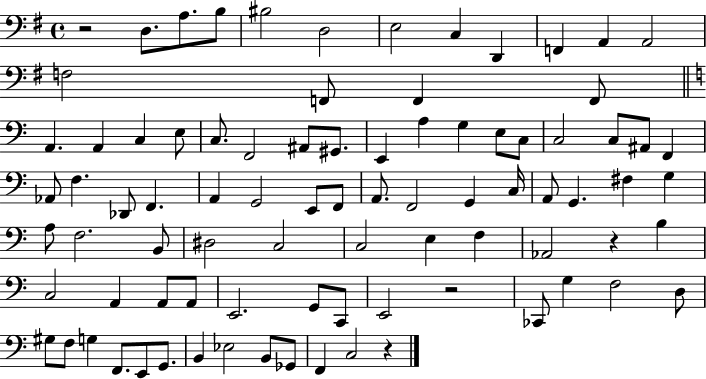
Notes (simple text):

R/h D3/e. A3/e. B3/e B#3/h D3/h E3/h C3/q D2/q F2/q A2/q A2/h F3/h F2/e F2/q F2/e A2/q. A2/q C3/q E3/e C3/e. F2/h A#2/e G#2/e. E2/q A3/q G3/q E3/e C3/e C3/h C3/e A#2/e F2/q Ab2/e F3/q. Db2/e F2/q. A2/q G2/h E2/e F2/e A2/e. F2/h G2/q C3/s A2/e G2/q. F#3/q G3/q A3/e F3/h. B2/e D#3/h C3/h C3/h E3/q F3/q Ab2/h R/q B3/q C3/h A2/q A2/e A2/e E2/h. G2/e C2/e E2/h R/h Cb2/e G3/q F3/h D3/e G#3/e F3/e G3/q F2/e. E2/e G2/e. B2/q Eb3/h B2/e Gb2/e F2/q C3/h R/q